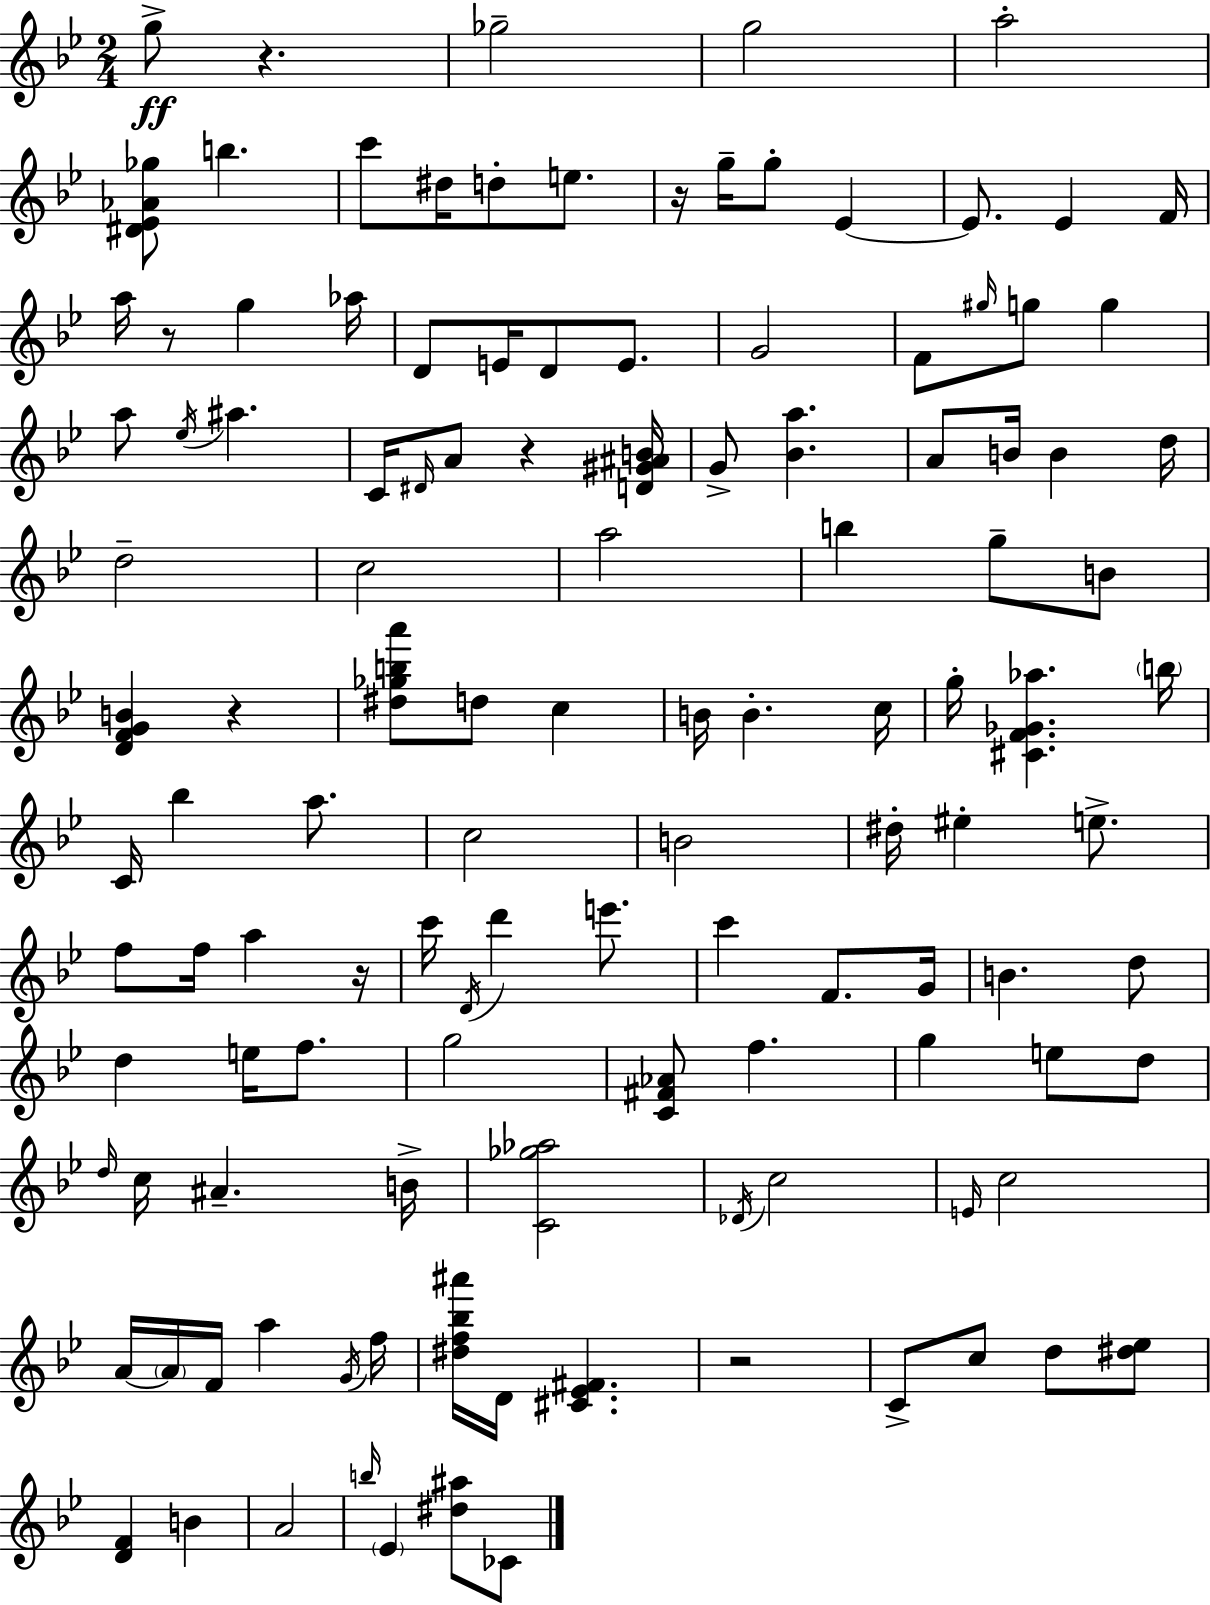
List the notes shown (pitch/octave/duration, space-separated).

G5/e R/q. Gb5/h G5/h A5/h [D#4,Eb4,Ab4,Gb5]/e B5/q. C6/e D#5/s D5/e E5/e. R/s G5/s G5/e Eb4/q Eb4/e. Eb4/q F4/s A5/s R/e G5/q Ab5/s D4/e E4/s D4/e E4/e. G4/h F4/e {G#5/s} G5/e G5/q A5/e {Eb5/s} A#5/q. C4/s {D#4/s} A4/e R/q [D4,G#4,A#4,B4]/s G4/e [Bb4,A5]/q. A4/e B4/s B4/q D5/s D5/h C5/h A5/h B5/q G5/e B4/e [D4,F4,G4,B4]/q R/q [D#5,Gb5,B5,A6]/e D5/e C5/q B4/s B4/q. C5/s G5/s [C#4,F4,Gb4,Ab5]/q. B5/s C4/s Bb5/q A5/e. C5/h B4/h D#5/s E#5/q E5/e. F5/e F5/s A5/q R/s C6/s {D4/s} D6/q E6/e. C6/q F4/e. G4/s B4/q. D5/e D5/q E5/s F5/e. G5/h [C4,F#4,Ab4]/e F5/q. G5/q E5/e D5/e {D5/s} C5/s A#4/q. B4/s [C4,Gb5,Ab5]/h {Db4/s} C5/h {E4/s} C5/h A4/s A4/s F4/s A5/q {G4/s} F5/s [D#5,F5,Bb5,A#6]/s D4/s [C#4,Eb4,F#4]/q. R/h C4/e C5/e D5/e [D#5,Eb5]/e [D4,F4]/q B4/q A4/h {B5/s} Eb4/q [D#5,A#5]/e Cb4/e